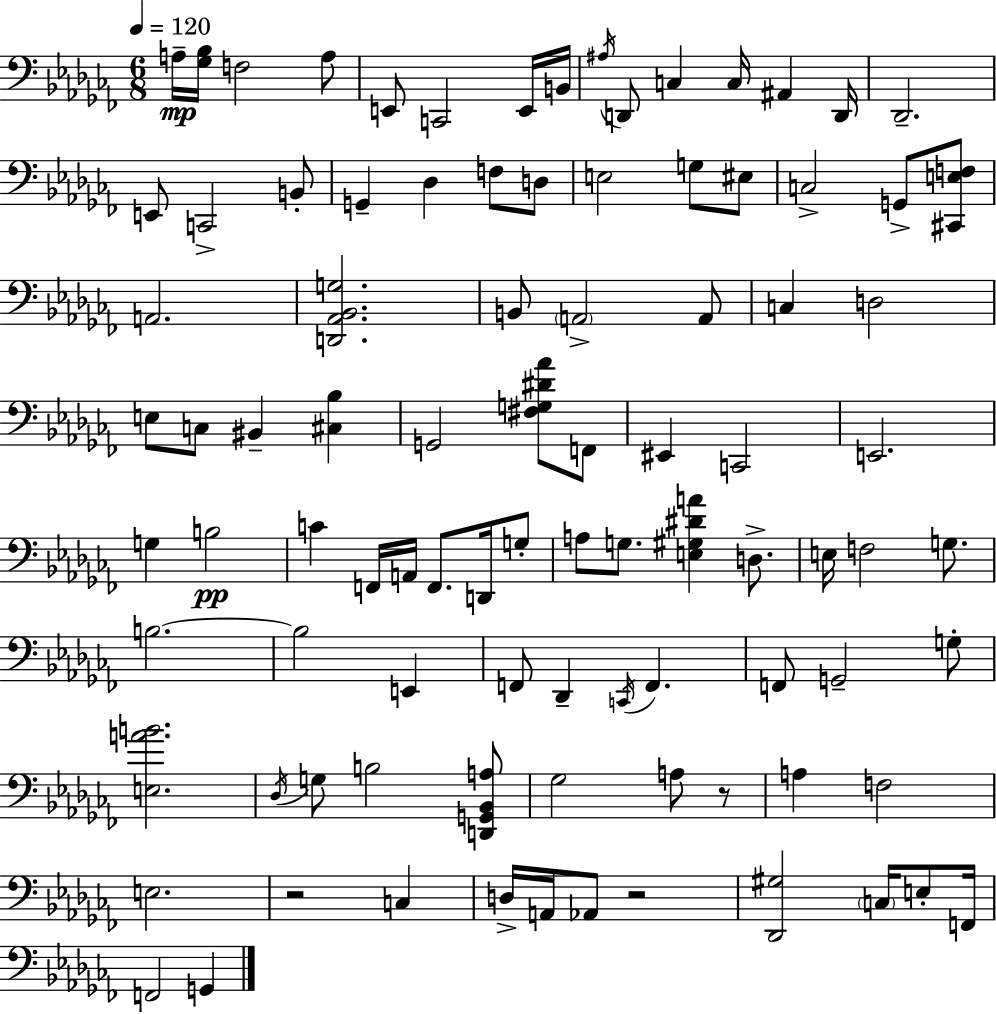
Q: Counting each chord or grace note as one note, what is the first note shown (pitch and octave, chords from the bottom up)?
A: A3